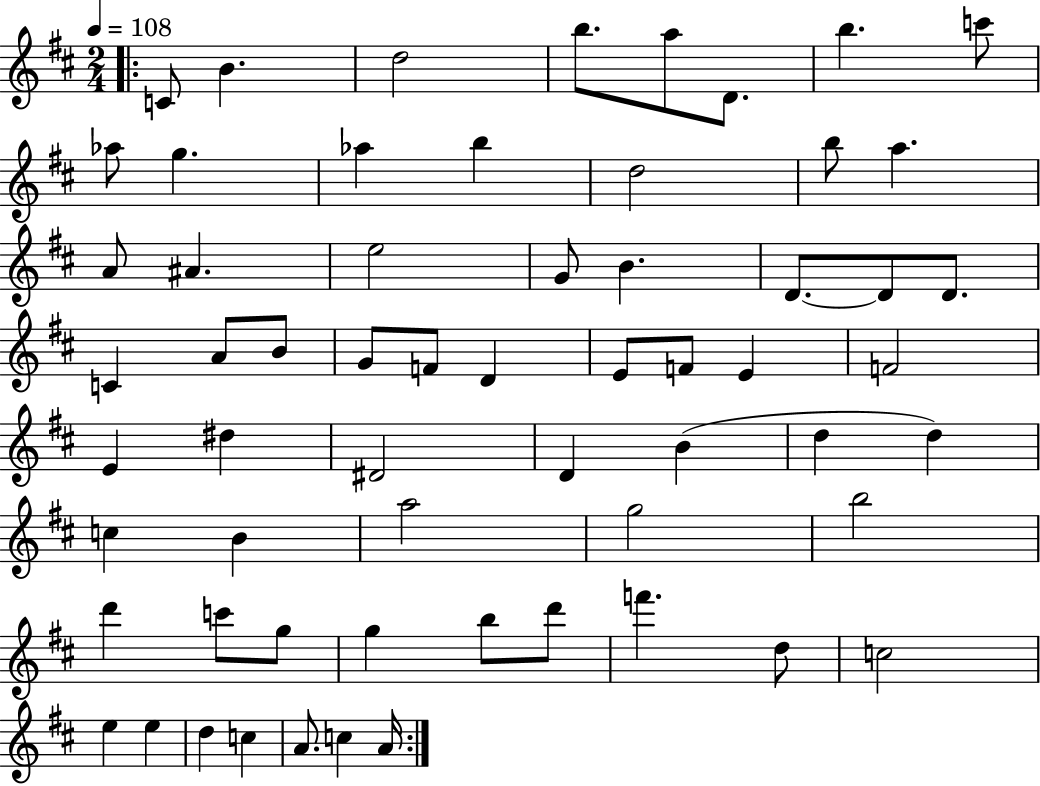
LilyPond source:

{
  \clef treble
  \numericTimeSignature
  \time 2/4
  \key d \major
  \tempo 4 = 108
  \repeat volta 2 { \bar ".|:" c'8 b'4. | d''2 | b''8. a''8 d'8. | b''4. c'''8 | \break aes''8 g''4. | aes''4 b''4 | d''2 | b''8 a''4. | \break a'8 ais'4. | e''2 | g'8 b'4. | d'8.~ d'8 d'8. | \break c'4 a'8 b'8 | g'8 f'8 d'4 | e'8 f'8 e'4 | f'2 | \break e'4 dis''4 | dis'2 | d'4 b'4( | d''4 d''4) | \break c''4 b'4 | a''2 | g''2 | b''2 | \break d'''4 c'''8 g''8 | g''4 b''8 d'''8 | f'''4. d''8 | c''2 | \break e''4 e''4 | d''4 c''4 | a'8. c''4 a'16 | }
}